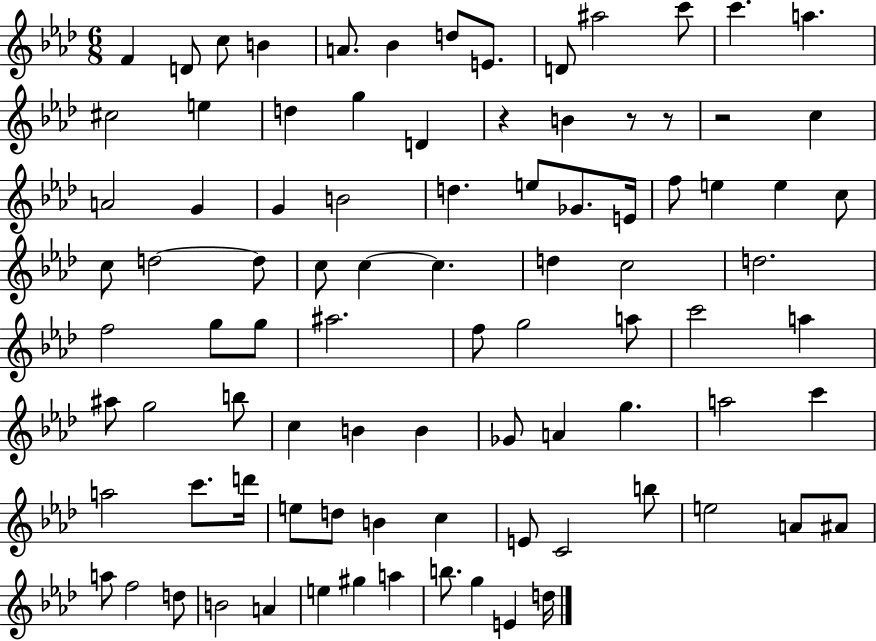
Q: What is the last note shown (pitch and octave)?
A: D5